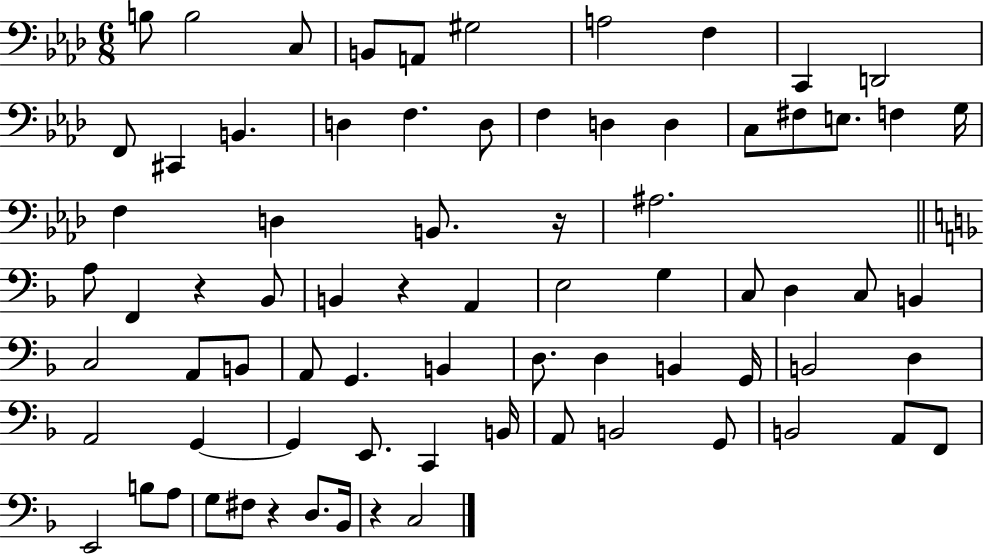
{
  \clef bass
  \numericTimeSignature
  \time 6/8
  \key aes \major
  b8 b2 c8 | b,8 a,8 gis2 | a2 f4 | c,4 d,2 | \break f,8 cis,4 b,4. | d4 f4. d8 | f4 d4 d4 | c8 fis8 e8. f4 g16 | \break f4 d4 b,8. r16 | ais2. | \bar "||" \break \key f \major a8 f,4 r4 bes,8 | b,4 r4 a,4 | e2 g4 | c8 d4 c8 b,4 | \break c2 a,8 b,8 | a,8 g,4. b,4 | d8. d4 b,4 g,16 | b,2 d4 | \break a,2 g,4~ | g,4 e,8. c,4 b,16 | a,8 b,2 g,8 | b,2 a,8 f,8 | \break e,2 b8 a8 | g8 fis8 r4 d8. bes,16 | r4 c2 | \bar "|."
}